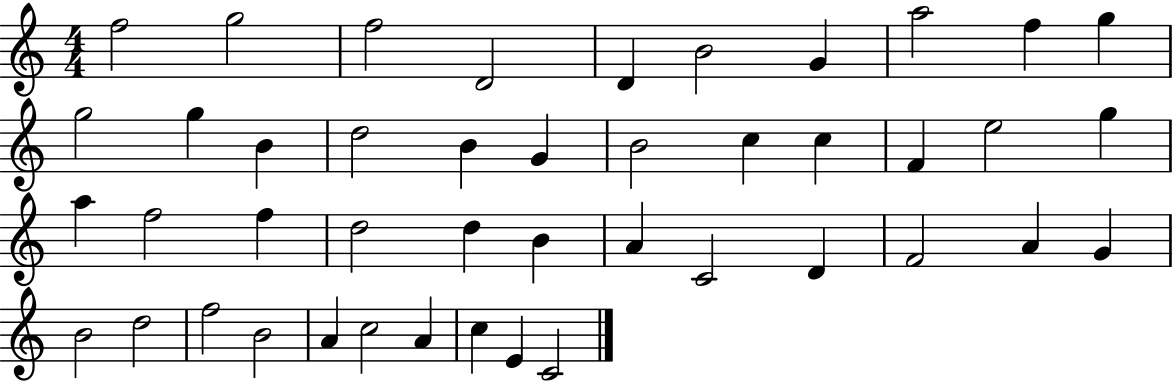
{
  \clef treble
  \numericTimeSignature
  \time 4/4
  \key c \major
  f''2 g''2 | f''2 d'2 | d'4 b'2 g'4 | a''2 f''4 g''4 | \break g''2 g''4 b'4 | d''2 b'4 g'4 | b'2 c''4 c''4 | f'4 e''2 g''4 | \break a''4 f''2 f''4 | d''2 d''4 b'4 | a'4 c'2 d'4 | f'2 a'4 g'4 | \break b'2 d''2 | f''2 b'2 | a'4 c''2 a'4 | c''4 e'4 c'2 | \break \bar "|."
}